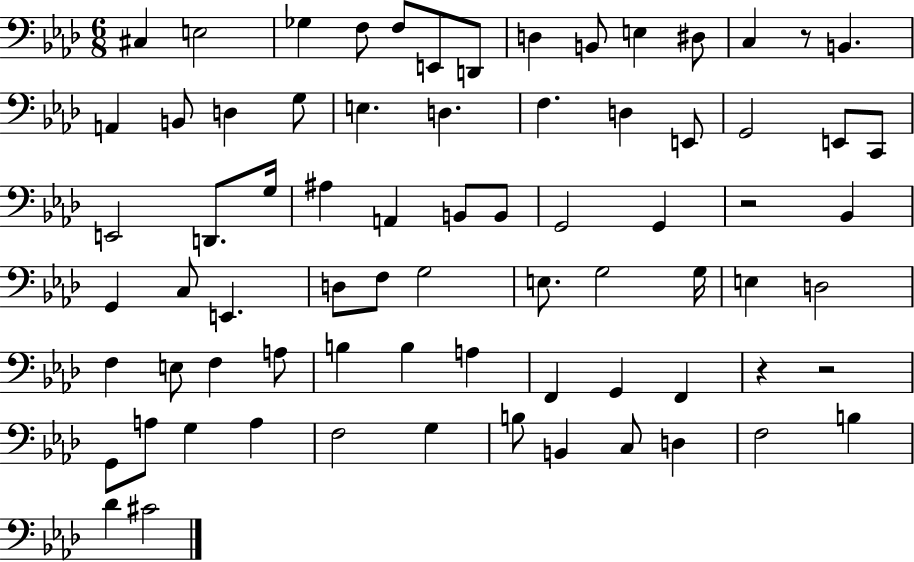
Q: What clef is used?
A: bass